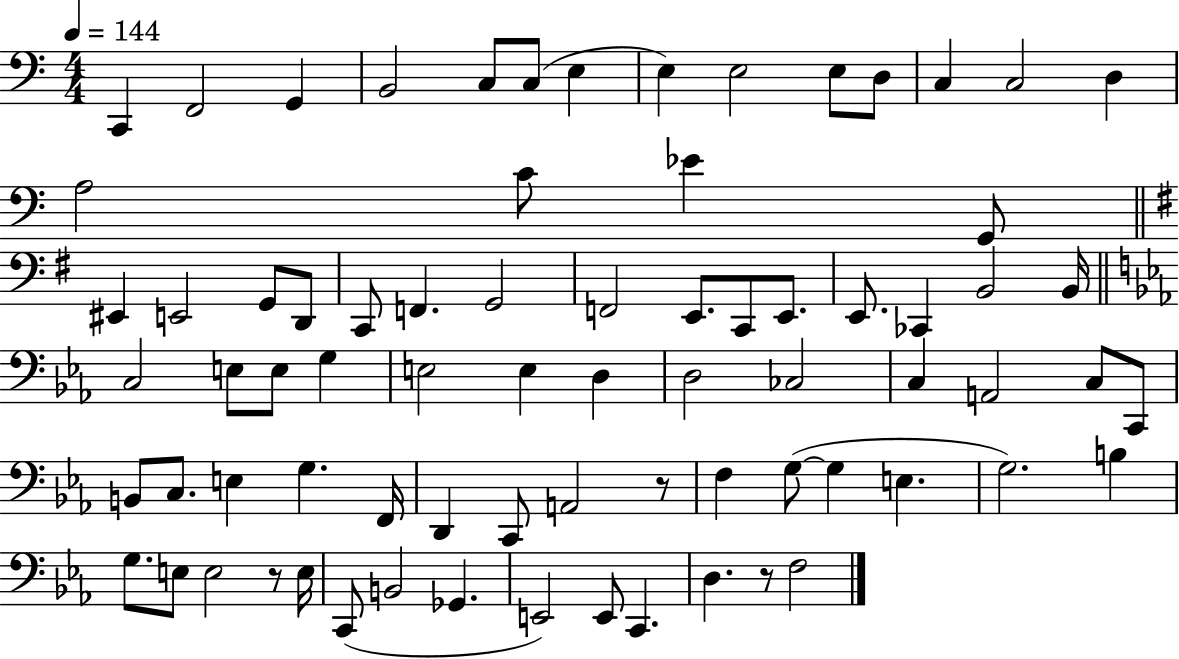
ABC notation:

X:1
T:
M:4/4
L:1/8
Q:1/4=144
K:C clef=bass
C,,2 F,,4 G,,2 | B,,4 C, (C, E,2 | E,2) E,4 E, D, | C,2 C,4 D,2 |
A,4 C _E2 G,, ||
K:G clef=bass
^E,,2 =E,,4 G,, D,, | C,, =F,,3 G,,4 | =F,,4 E,,3/2 C,, E,,3/2 | E,,3/2 _C,,2 B,,4 B,,/2 ||
K:Eb clef=bass
C,4 =E, =E, G,2 | =E,4 =E,2 D,2 | D,4 _C,4 | C,2 =A,,4 C, C,, |
=B,, C,3/2 =E,2 G,3 F,,/2 | D,,2 C,, =A,,4 z | F,2 (G,- G,2 =E,3 | G,6) =B,2 |
G,3/2 =E, =E,4 z =E,/2 | (C,, =B,,4 _G,,3 | =E,,4) =E,, C,,3 | D,3 z F,4 |]